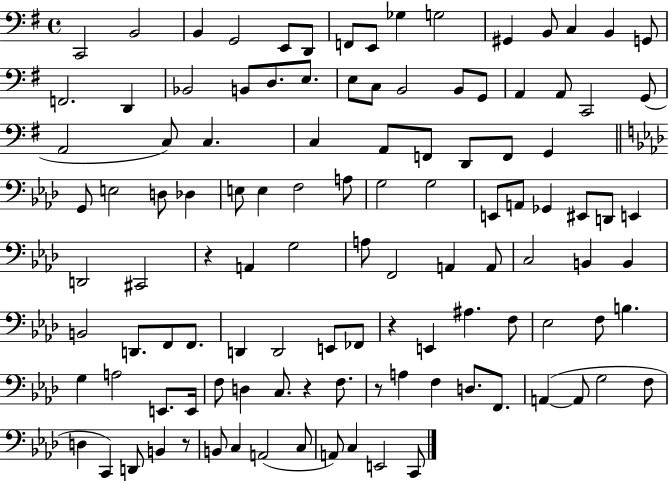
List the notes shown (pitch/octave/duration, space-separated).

C2/h B2/h B2/q G2/h E2/e D2/e F2/e E2/e Gb3/q G3/h G#2/q B2/e C3/q B2/q G2/e F2/h. D2/q Bb2/h B2/e D3/e. E3/e. E3/e C3/e B2/h B2/e G2/e A2/q A2/e C2/h G2/e A2/h C3/e C3/q. C3/q A2/e F2/e D2/e F2/e G2/q G2/e E3/h D3/e Db3/q E3/e E3/q F3/h A3/e G3/h G3/h E2/e A2/e Gb2/q E#2/e D2/e E2/q D2/h C#2/h R/q A2/q G3/h A3/e F2/h A2/q A2/e C3/h B2/q B2/q B2/h D2/e. F2/e F2/e. D2/q D2/h E2/e Fb2/e R/q E2/q A#3/q. F3/e Eb3/h F3/e B3/q. G3/q A3/h E2/e. E2/s F3/e D3/q C3/e. R/q F3/e. R/e A3/q F3/q D3/e. F2/e. A2/q A2/e G3/h F3/e D3/q C2/q D2/e B2/q R/e B2/e C3/q A2/h C3/e A2/e C3/q E2/h C2/e